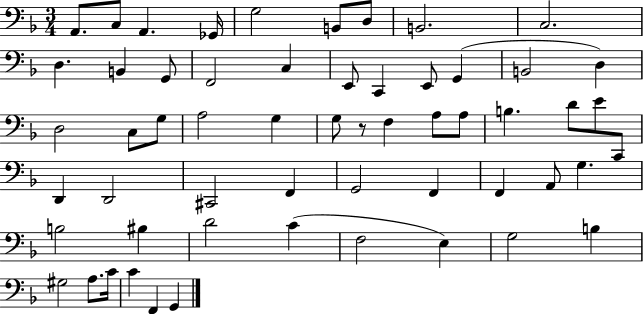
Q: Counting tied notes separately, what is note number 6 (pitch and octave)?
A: B2